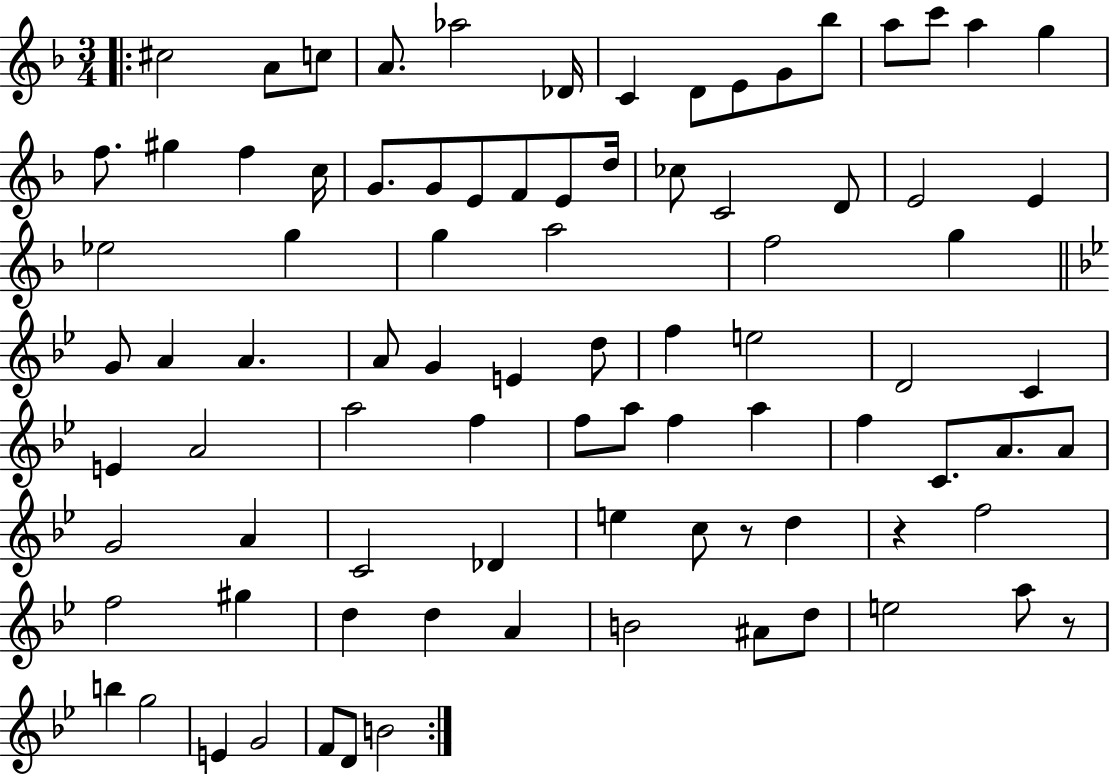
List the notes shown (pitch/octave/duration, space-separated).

C#5/h A4/e C5/e A4/e. Ab5/h Db4/s C4/q D4/e E4/e G4/e Bb5/e A5/e C6/e A5/q G5/q F5/e. G#5/q F5/q C5/s G4/e. G4/e E4/e F4/e E4/e D5/s Cb5/e C4/h D4/e E4/h E4/q Eb5/h G5/q G5/q A5/h F5/h G5/q G4/e A4/q A4/q. A4/e G4/q E4/q D5/e F5/q E5/h D4/h C4/q E4/q A4/h A5/h F5/q F5/e A5/e F5/q A5/q F5/q C4/e. A4/e. A4/e G4/h A4/q C4/h Db4/q E5/q C5/e R/e D5/q R/q F5/h F5/h G#5/q D5/q D5/q A4/q B4/h A#4/e D5/e E5/h A5/e R/e B5/q G5/h E4/q G4/h F4/e D4/e B4/h